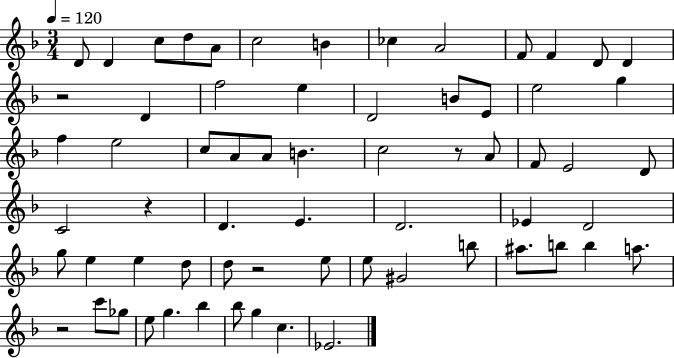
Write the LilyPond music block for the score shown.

{
  \clef treble
  \numericTimeSignature
  \time 3/4
  \key f \major
  \tempo 4 = 120
  d'8 d'4 c''8 d''8 a'8 | c''2 b'4 | ces''4 a'2 | f'8 f'4 d'8 d'4 | \break r2 d'4 | f''2 e''4 | d'2 b'8 e'8 | e''2 g''4 | \break f''4 e''2 | c''8 a'8 a'8 b'4. | c''2 r8 a'8 | f'8 e'2 d'8 | \break c'2 r4 | d'4. e'4. | d'2. | ees'4 d'2 | \break g''8 e''4 e''4 d''8 | d''8 r2 e''8 | e''8 gis'2 b''8 | ais''8. b''8 b''4 a''8. | \break r2 c'''8 ges''8 | e''8 g''4. bes''4 | bes''8 g''4 c''4. | ees'2. | \break \bar "|."
}